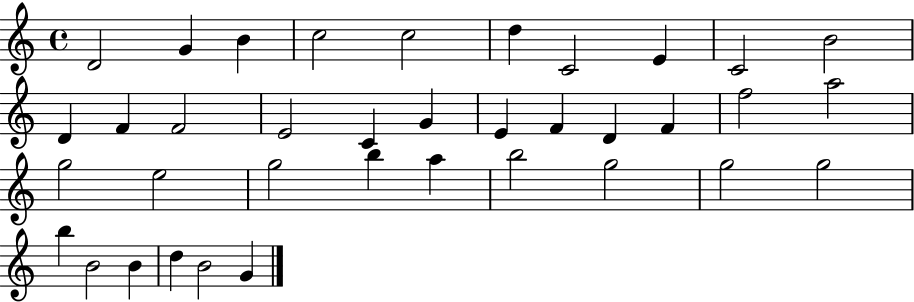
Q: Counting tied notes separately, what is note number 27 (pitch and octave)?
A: A5